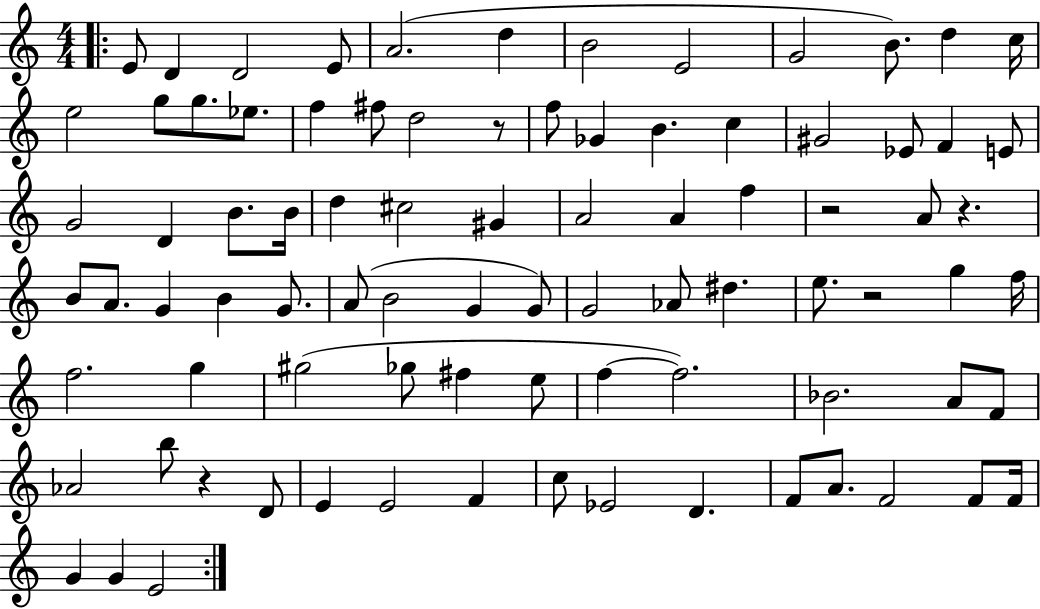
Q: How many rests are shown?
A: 5